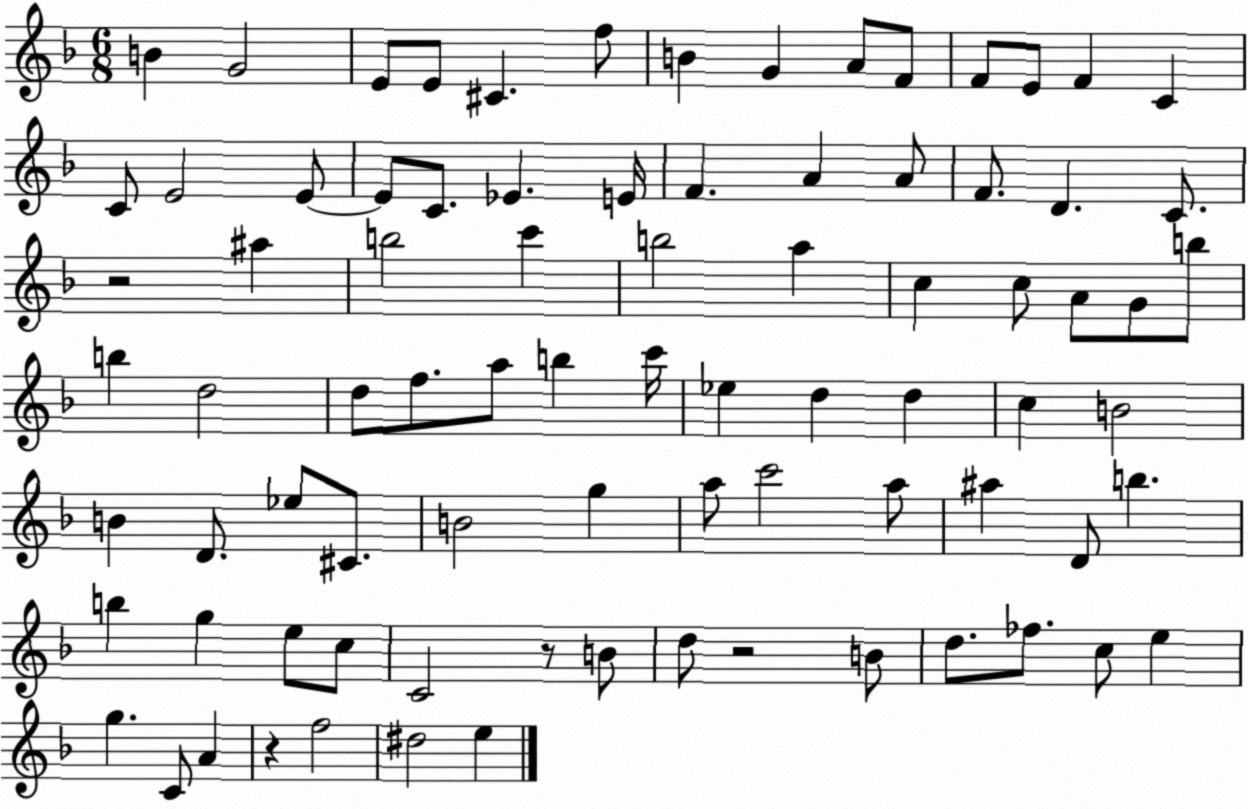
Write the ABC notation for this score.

X:1
T:
M:6/8
L:1/8
K:F
=B2 G4 | E E ^C3 f | =B2 G2 A F | F E F2 C2 |
C E4 E- | E C3/2 _E3 =E/2 | F3 A2 A | F3/2 D3 C3/2 |
z4 ^a2 | =b4 c'2 | =b4 a2 | c2 c A G =b |
=b2 d4 | d f3/2 a =b2 c'/2 | _e2 d2 d2 | c2 =B4 |
=B2 D3/2 _e ^C3/2 | =B4 g2 | a c'4 a | ^a2 D =b3 |
=b2 g2 e c | C4 z =B | d z4 =B | d3/2 _f3/2 c e2 |
g3 C A2 | z2 f4 | ^d4 e2 |]